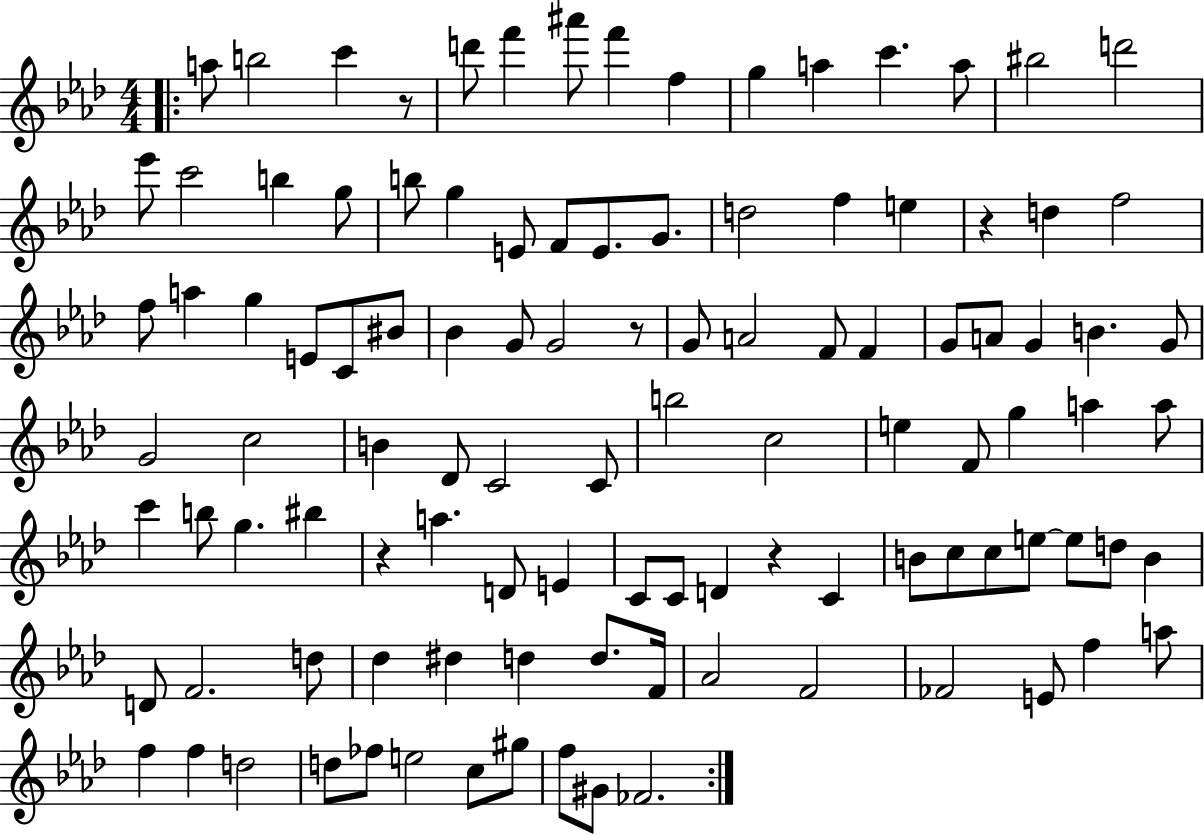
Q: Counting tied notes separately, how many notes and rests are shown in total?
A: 108